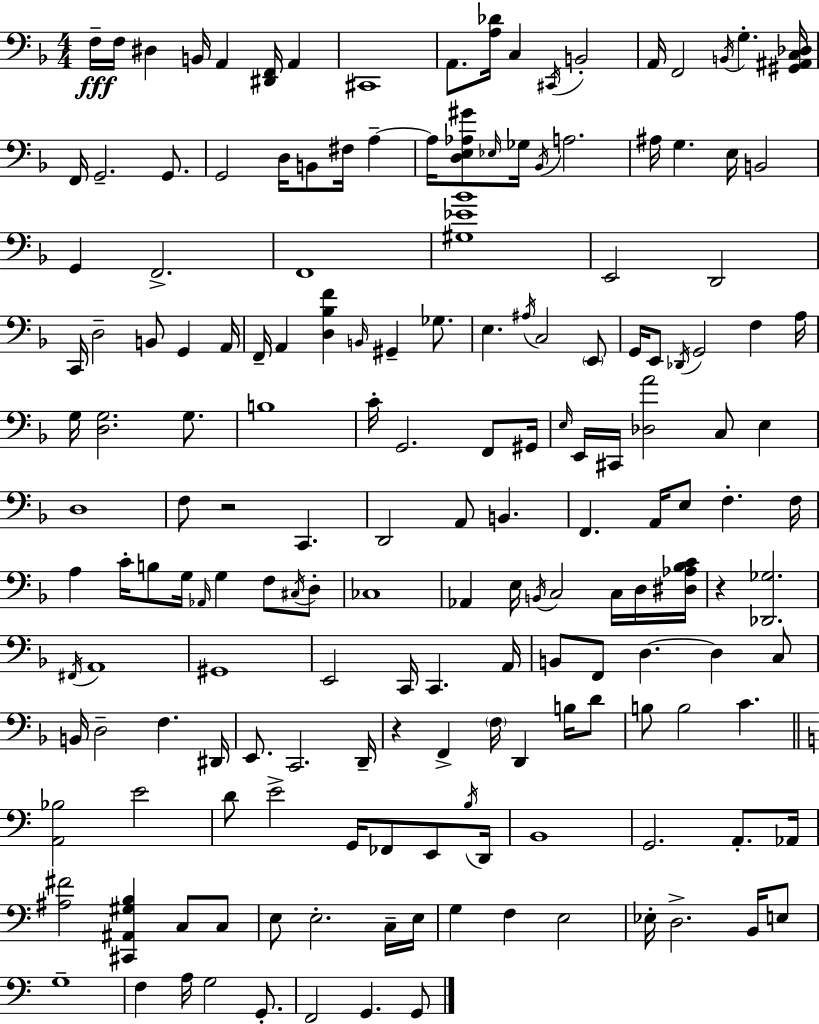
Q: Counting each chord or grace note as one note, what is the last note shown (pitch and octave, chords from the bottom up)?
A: G2